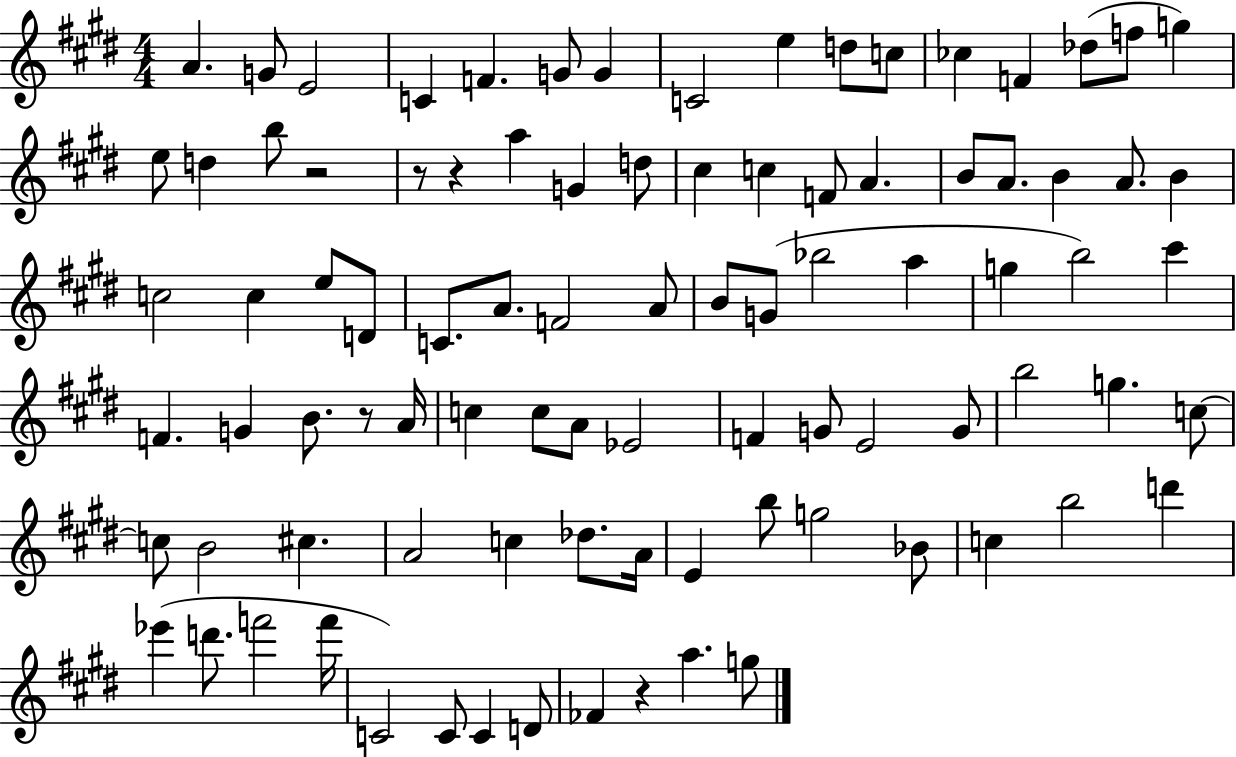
{
  \clef treble
  \numericTimeSignature
  \time 4/4
  \key e \major
  a'4. g'8 e'2 | c'4 f'4. g'8 g'4 | c'2 e''4 d''8 c''8 | ces''4 f'4 des''8( f''8 g''4) | \break e''8 d''4 b''8 r2 | r8 r4 a''4 g'4 d''8 | cis''4 c''4 f'8 a'4. | b'8 a'8. b'4 a'8. b'4 | \break c''2 c''4 e''8 d'8 | c'8. a'8. f'2 a'8 | b'8 g'8( bes''2 a''4 | g''4 b''2) cis'''4 | \break f'4. g'4 b'8. r8 a'16 | c''4 c''8 a'8 ees'2 | f'4 g'8 e'2 g'8 | b''2 g''4. c''8~ | \break c''8 b'2 cis''4. | a'2 c''4 des''8. a'16 | e'4 b''8 g''2 bes'8 | c''4 b''2 d'''4 | \break ees'''4( d'''8. f'''2 f'''16 | c'2) c'8 c'4 d'8 | fes'4 r4 a''4. g''8 | \bar "|."
}